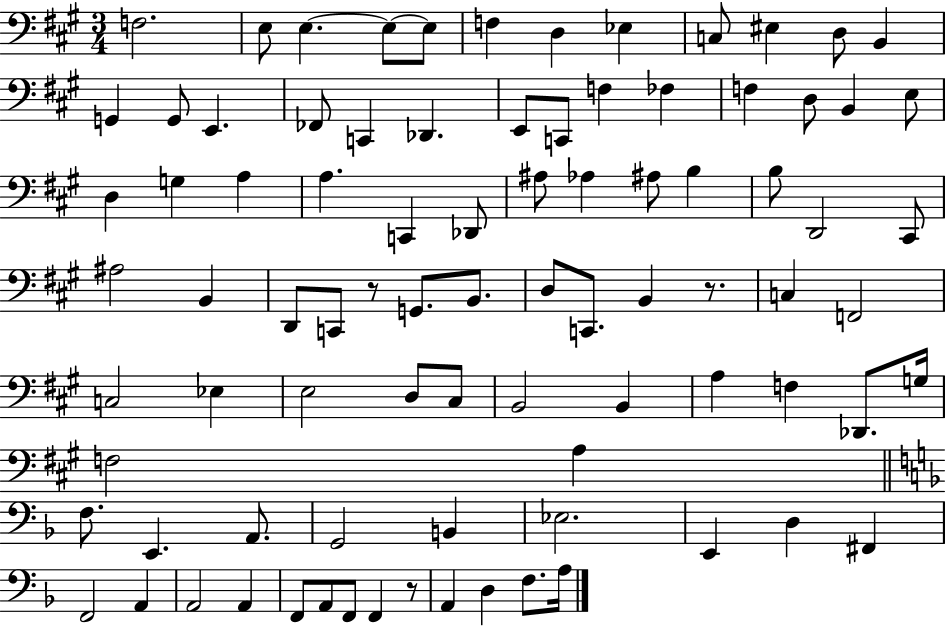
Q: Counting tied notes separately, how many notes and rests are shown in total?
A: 87